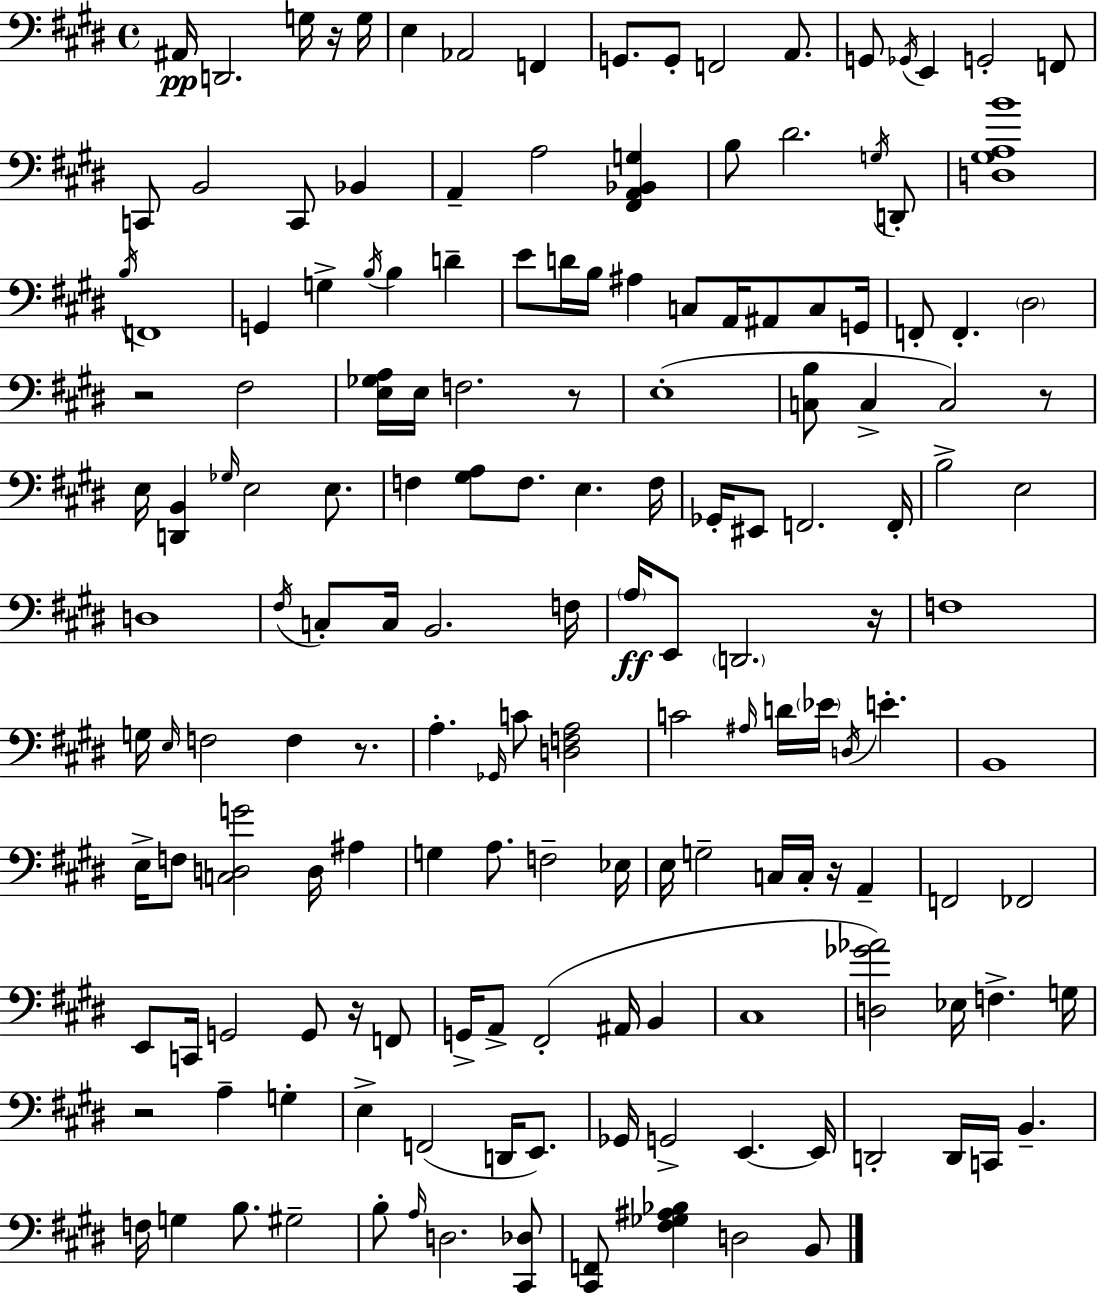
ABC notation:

X:1
T:
M:C
L:1/8
K:E clef=bass
!pp!^A,,/2 =D,,6 =G,/2 z/2 =G,/2 | E,2 _A,,4 =F,,2 | =G,,3/2 .=G,, =F,,4 A,,3/2 | =G,, {/_G,,/2} E,,2 .=G,,4 =F,, |
=C,, B,,4 =C,, _B,,2 | !tenuto!A,,2 A,4 [F,,A,,_B,,=G,]2 | B, D6 {/=G,/2} .=D,, | [=D,G,A,B]8 |
{/B,/2} =F,,8 | =G,,2 !accent!=G,2 {/B,/2} B,2 !tenuto!=D2 | E =D/2 B,/2 ^A,2 =C, =A,,/2 ^A,, =C, =G,,/2 | .=F,, .=F,,3 D,4 |
z4 F,4 | [E,_G,A,]/2 E,/2 =F,6 z | (.E,8 | [=C,B,] !accent!=C,2 =C,4) z |
E,/2 [=D,,B,,]2 {_G,/2} E,4 E,3/2 | =F,2 [G,A,] =F,3/2 E,3 =F,/2 | ._G,,/2 ^E,, =F,,6 .=F,,/2 | !accent!B,4 E,4 |
=D,8 | {/F,/2} .=C, =C,/2 B,,6 =F,/2 | !ff!A,/2 E,, =D,,6 z/2 | =F,8 |
=G,/2 {E,/2} =F,4 =F,2 z3/2 | .A,3 {_G,,/2} =C [=D,=F,A,]4 | =C4 {^A,/2} =D/2 _E/2 {/=D,/2} .=E3 | B,,8 |
!accent!E,/2 =F, [=C,=D,=G]4 =D,/2 ^A,2 | =G,2 A,3/2 !tenuto!=F,4 _E,/2 | E,/2 !tenuto!=G,4 =C,/2 .=C,/2 z/2 !tenuto!A,,2 | =F,,4 _F,,4 |
E,, =C,,/2 =G,,4 =G,, z/2 =F,, | !accent!=G,,/2 !accent!A,, (.F,,4 ^A,,/2 B,,2 | C,8 | [=D,_G_A]4) _E,/2 !accent!=F,3 =G,/2 |
z4 !tenuto!A,2 .=G,2 | !accent!E,2 (=F,,4 =D,,/2 E,,3/2) | _G,,/2 !accent!=G,,4 E,,3- E,,/2 | .=D,,4 =D,,/2 =C,,/2 !tenuto!B,,3 |
=F,/2 =G,2 B,3/2 !tenuto!^G,4 | .B, {A,/2} =D,6 [C,,_D,] | [C,,=F,,] [^F,_G,^A,_B,]2 =D,4 =B,, |]